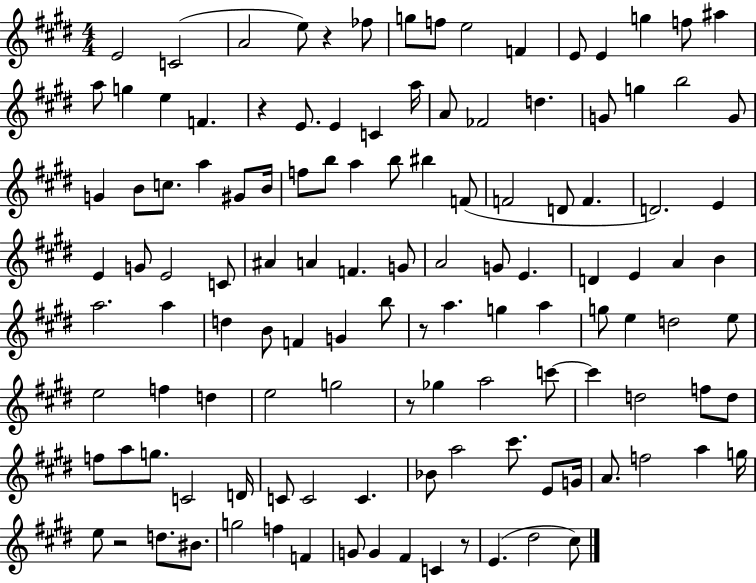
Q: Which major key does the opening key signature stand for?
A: E major